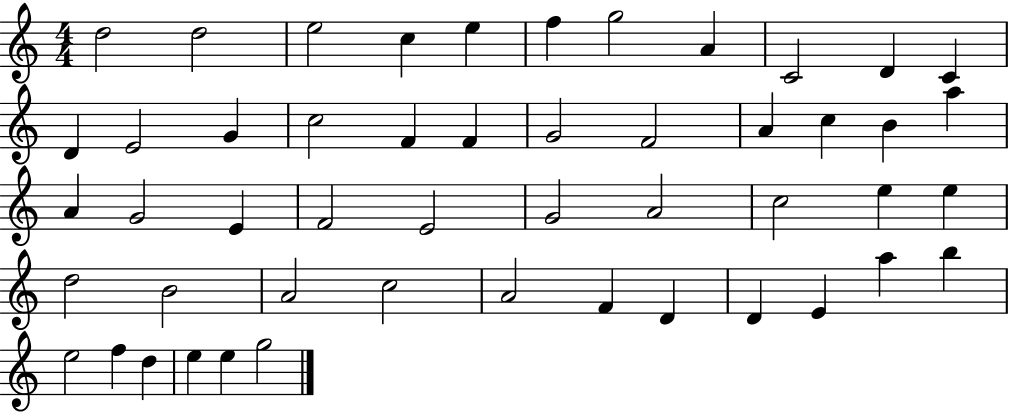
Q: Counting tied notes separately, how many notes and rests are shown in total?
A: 50